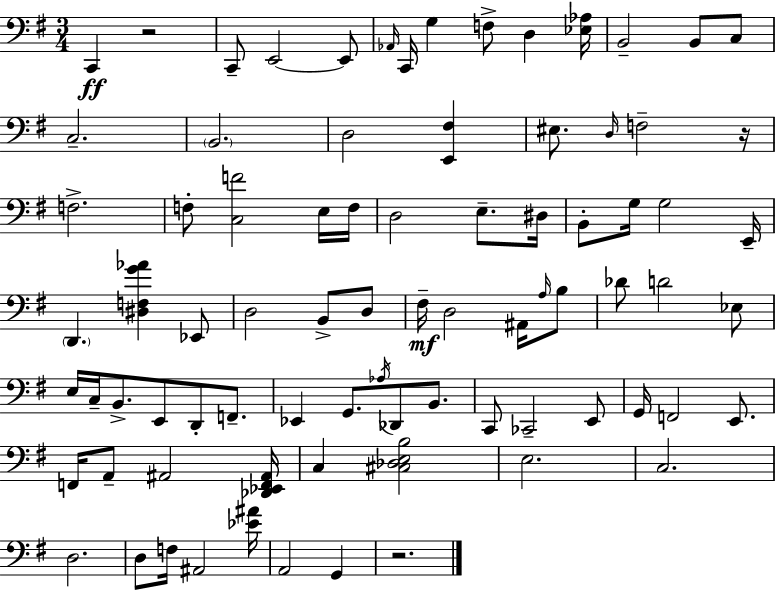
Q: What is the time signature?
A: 3/4